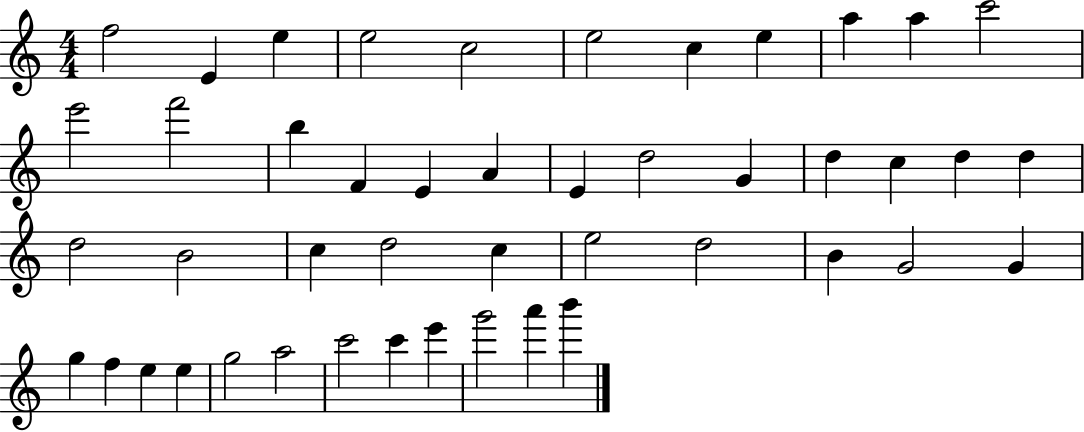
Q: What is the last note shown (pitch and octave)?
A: B6